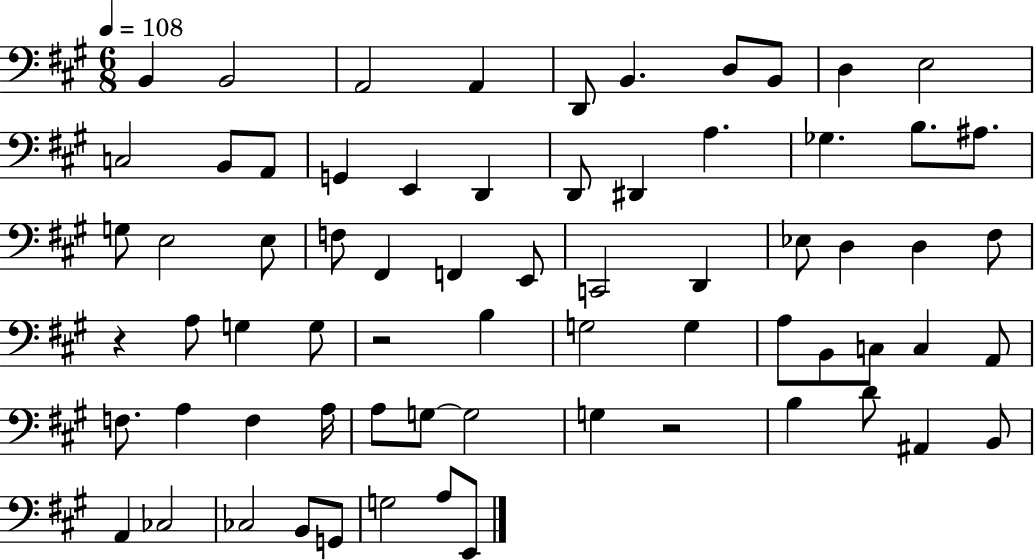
{
  \clef bass
  \numericTimeSignature
  \time 6/8
  \key a \major
  \tempo 4 = 108
  b,4 b,2 | a,2 a,4 | d,8 b,4. d8 b,8 | d4 e2 | \break c2 b,8 a,8 | g,4 e,4 d,4 | d,8 dis,4 a4. | ges4. b8. ais8. | \break g8 e2 e8 | f8 fis,4 f,4 e,8 | c,2 d,4 | ees8 d4 d4 fis8 | \break r4 a8 g4 g8 | r2 b4 | g2 g4 | a8 b,8 c8 c4 a,8 | \break f8. a4 f4 a16 | a8 g8~ g2 | g4 r2 | b4 d'8 ais,4 b,8 | \break a,4 ces2 | ces2 b,8 g,8 | g2 a8 e,8 | \bar "|."
}